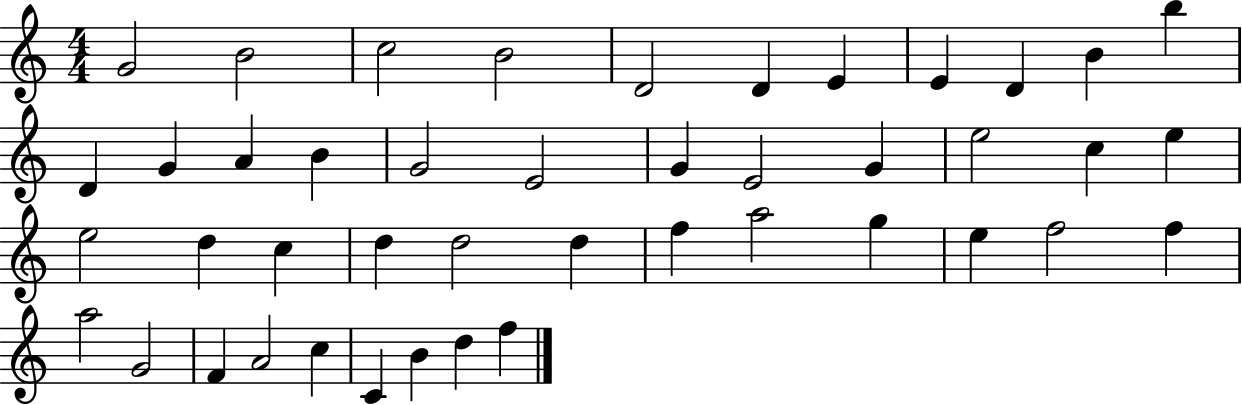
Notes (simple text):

G4/h B4/h C5/h B4/h D4/h D4/q E4/q E4/q D4/q B4/q B5/q D4/q G4/q A4/q B4/q G4/h E4/h G4/q E4/h G4/q E5/h C5/q E5/q E5/h D5/q C5/q D5/q D5/h D5/q F5/q A5/h G5/q E5/q F5/h F5/q A5/h G4/h F4/q A4/h C5/q C4/q B4/q D5/q F5/q